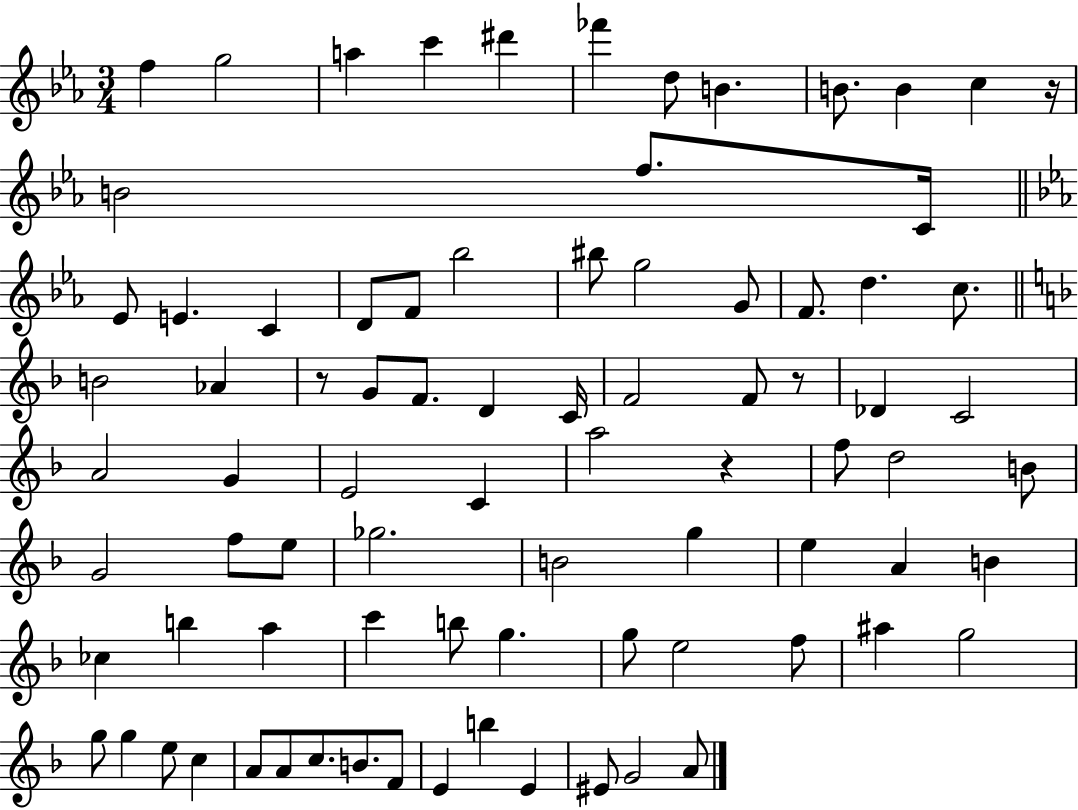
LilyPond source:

{
  \clef treble
  \numericTimeSignature
  \time 3/4
  \key ees \major
  f''4 g''2 | a''4 c'''4 dis'''4 | fes'''4 d''8 b'4. | b'8. b'4 c''4 r16 | \break b'2 f''8. c'16 | \bar "||" \break \key ees \major ees'8 e'4. c'4 | d'8 f'8 bes''2 | bis''8 g''2 g'8 | f'8. d''4. c''8. | \break \bar "||" \break \key f \major b'2 aes'4 | r8 g'8 f'8. d'4 c'16 | f'2 f'8 r8 | des'4 c'2 | \break a'2 g'4 | e'2 c'4 | a''2 r4 | f''8 d''2 b'8 | \break g'2 f''8 e''8 | ges''2. | b'2 g''4 | e''4 a'4 b'4 | \break ces''4 b''4 a''4 | c'''4 b''8 g''4. | g''8 e''2 f''8 | ais''4 g''2 | \break g''8 g''4 e''8 c''4 | a'8 a'8 c''8. b'8. f'8 | e'4 b''4 e'4 | eis'8 g'2 a'8 | \break \bar "|."
}